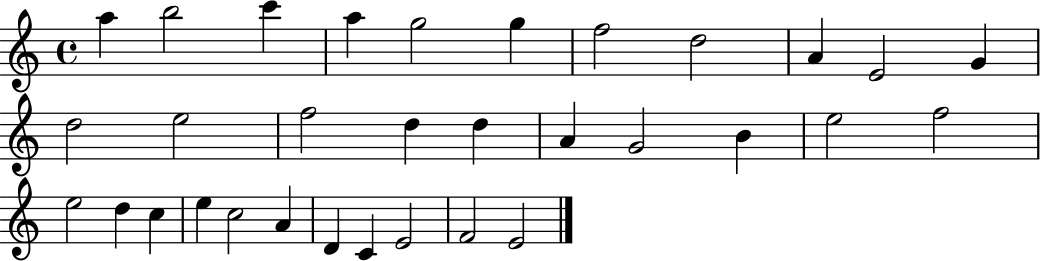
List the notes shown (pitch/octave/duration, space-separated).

A5/q B5/h C6/q A5/q G5/h G5/q F5/h D5/h A4/q E4/h G4/q D5/h E5/h F5/h D5/q D5/q A4/q G4/h B4/q E5/h F5/h E5/h D5/q C5/q E5/q C5/h A4/q D4/q C4/q E4/h F4/h E4/h